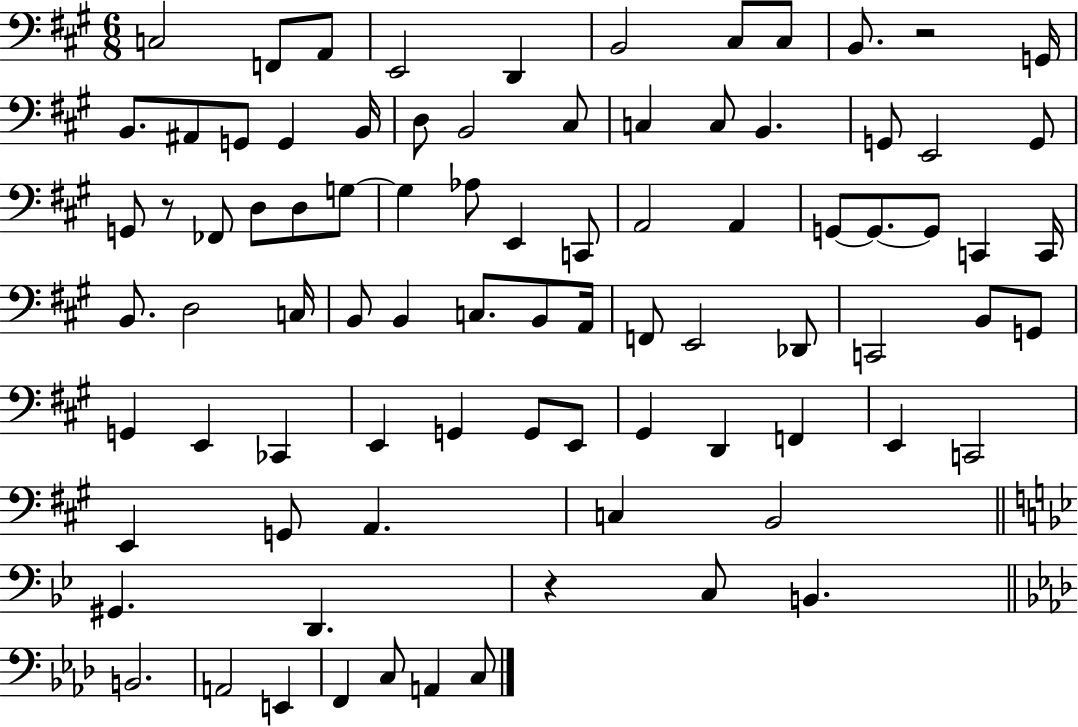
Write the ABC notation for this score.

X:1
T:
M:6/8
L:1/8
K:A clef=bass
=C,4 =F,, A,, | E,,4 D,,2 | B,,4 C, C, | B,,3/2 z4 =G,,/2 |
B,,3/2 ^A,, =G,, =G,,2 B,,/2 | D, B,,4 C, | =C,2 =C, B,,3 | =G,, E,,4 =G,, |
=G,, z _F,, D, D, =G,- | =G,2 _A, E,,2 =C,, | A,,4 A,,2 | =G,,- =G,,3/2- =G,, =C,,2 =C,,/2 |
B,,3/2 D,4 =C,/2 | B,, B,,2 =C,3/2 B,, A,,/2 | =F,, E,,4 _D,, | =C,,4 B,, =G,, |
=G,,2 E,,2 _C,,2 | E,,2 =G,,2 =G,, E,, | G,,2 D,,2 =F,,2 | E,,2 =C,,4 |
E,,2 =G,, A,,3 | =C,2 B,,4 ||
K:Bb clef=bass
^G,,3 D,,3 | z2 C, =B,,3 ||
K:Ab clef=bass
=B,,6 | =A,,4 =E,,2 | F,,2 C, =A,,2 C, |]